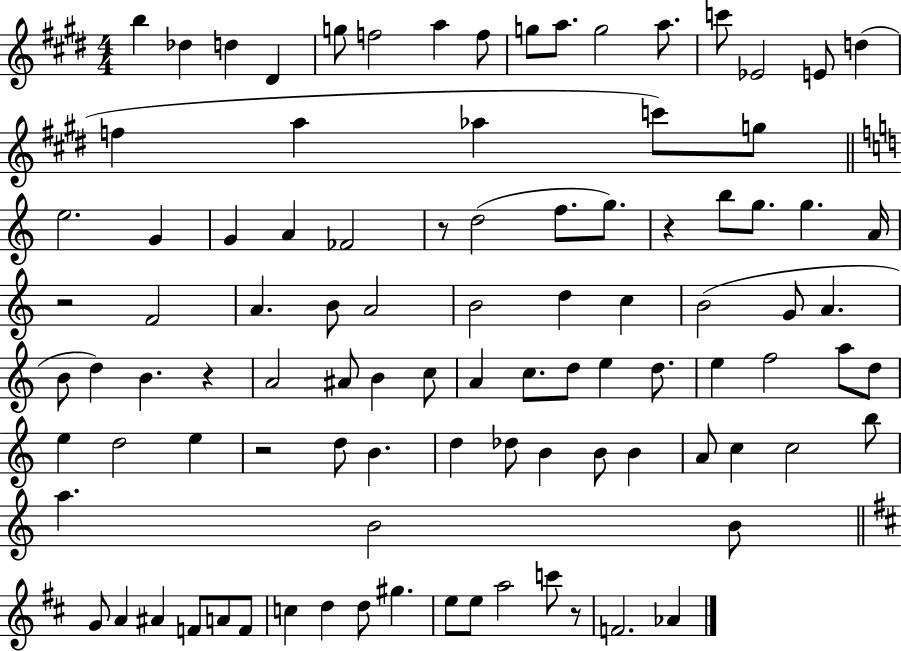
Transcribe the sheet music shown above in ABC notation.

X:1
T:
M:4/4
L:1/8
K:E
b2 _d2 =d2 ^D2 | =g =f4 a2 =f | =g a3/2 =g4 a3/2 | =c' _E4 =E (=d2 |
=f2 a2 _a2 =c') =g ||
K:Am
e6 G2 | G2 A2 _F4 | z (d4 f3/2 g3/2) | z2 b g3/2 g3 A/2 |
z4 F4 | A3 B A4 | B4 d2 c2 | (B4 G A3 |
B d2) B3 z2 | A4 ^A B2 c | A2 c3/2 d e2 d3/2 | e2 f4 a d |
e2 d4 e2 | z4 d B3 | d2 _d B2 B B2 | A c2 c4 b |
a3 B4 B ||
K:D
G A2 ^A2 =F =A =F | =c2 d2 d ^g3 | e e a4 =c' z | =F6 _A2 |]